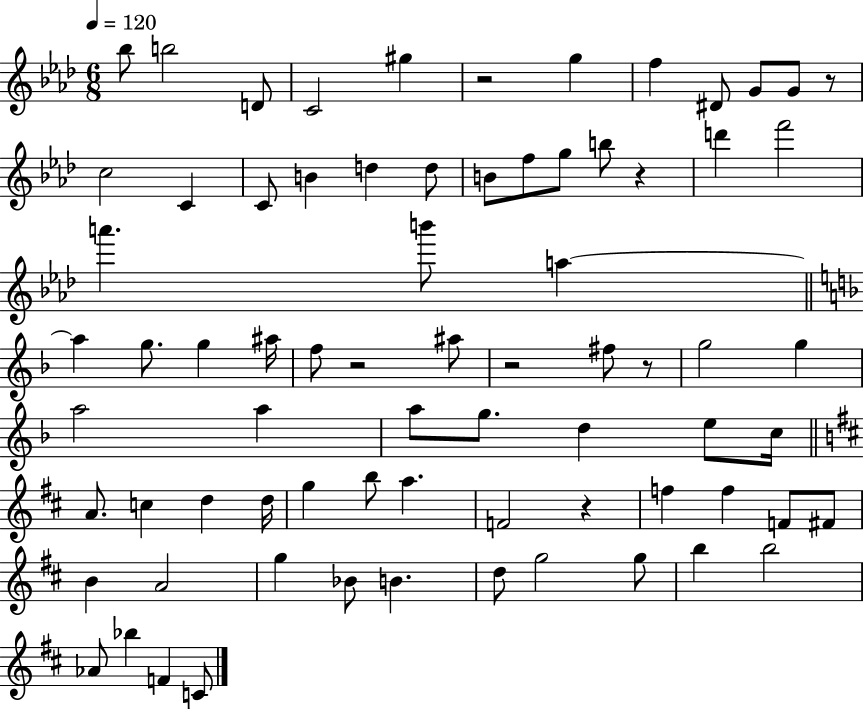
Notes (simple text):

Bb5/e B5/h D4/e C4/h G#5/q R/h G5/q F5/q D#4/e G4/e G4/e R/e C5/h C4/q C4/e B4/q D5/q D5/e B4/e F5/e G5/e B5/e R/q D6/q F6/h A6/q. B6/e A5/q A5/q G5/e. G5/q A#5/s F5/e R/h A#5/e R/h F#5/e R/e G5/h G5/q A5/h A5/q A5/e G5/e. D5/q E5/e C5/s A4/e. C5/q D5/q D5/s G5/q B5/e A5/q. F4/h R/q F5/q F5/q F4/e F#4/e B4/q A4/h G5/q Bb4/e B4/q. D5/e G5/h G5/e B5/q B5/h Ab4/e Bb5/q F4/q C4/e